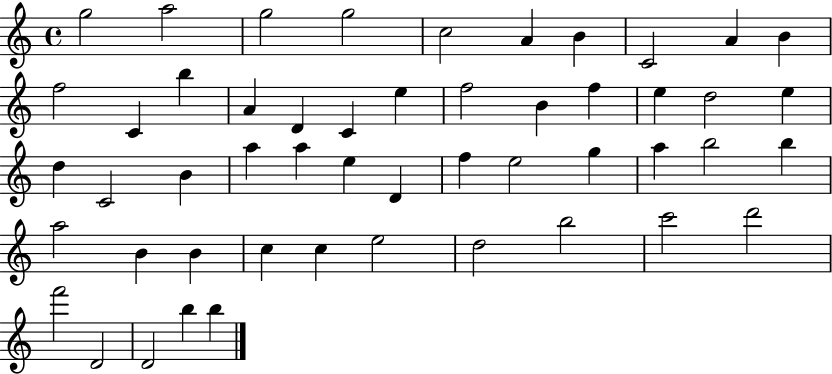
{
  \clef treble
  \time 4/4
  \defaultTimeSignature
  \key c \major
  g''2 a''2 | g''2 g''2 | c''2 a'4 b'4 | c'2 a'4 b'4 | \break f''2 c'4 b''4 | a'4 d'4 c'4 e''4 | f''2 b'4 f''4 | e''4 d''2 e''4 | \break d''4 c'2 b'4 | a''4 a''4 e''4 d'4 | f''4 e''2 g''4 | a''4 b''2 b''4 | \break a''2 b'4 b'4 | c''4 c''4 e''2 | d''2 b''2 | c'''2 d'''2 | \break f'''2 d'2 | d'2 b''4 b''4 | \bar "|."
}